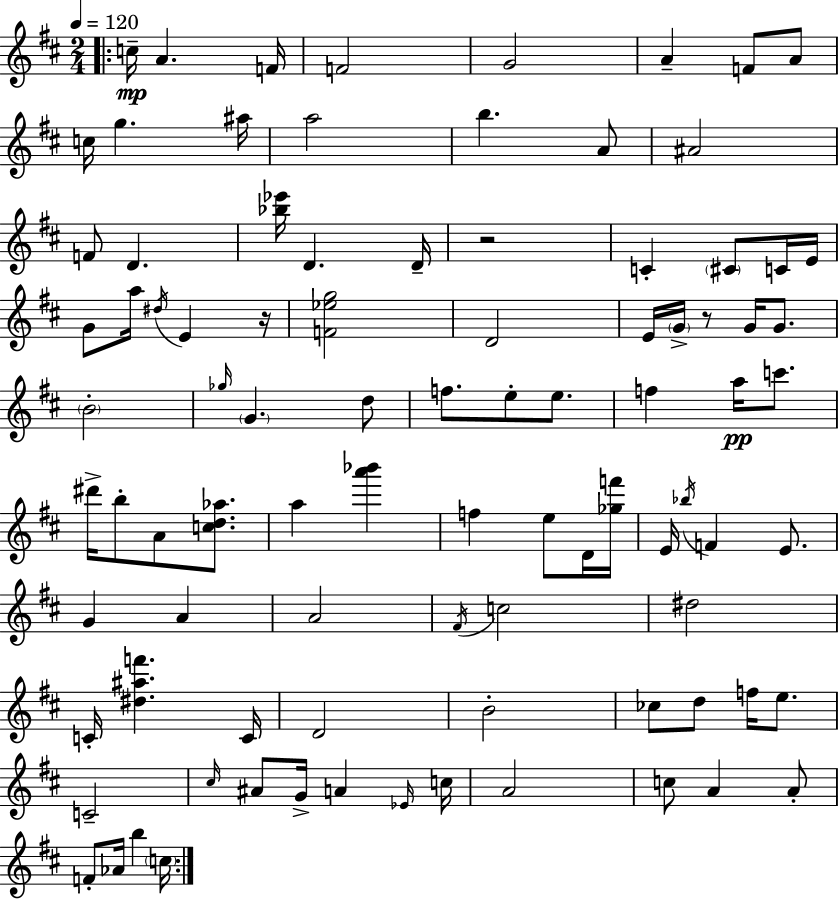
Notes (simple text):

C5/s A4/q. F4/s F4/h G4/h A4/q F4/e A4/e C5/s G5/q. A#5/s A5/h B5/q. A4/e A#4/h F4/e D4/q. [Bb5,Eb6]/s D4/q. D4/s R/h C4/q C#4/e C4/s E4/s G4/e A5/s {D#5/s} E4/q R/s [F4,Eb5,G5]/h D4/h E4/s G4/s R/e G4/s G4/e. B4/h {Gb5/s} G4/q. D5/e F5/e. E5/e E5/e. F5/q A5/s C6/e. D#6/s B5/e A4/e [C5,D5,Ab5]/e. A5/q [A6,Bb6]/q F5/q E5/e D4/s [Gb5,F6]/s E4/s {Bb5/s} F4/q E4/e. G4/q A4/q A4/h {F#4/s} C5/h D#5/h C4/s [D#5,A#5,F6]/q. C4/s D4/h B4/h Cb5/e D5/e F5/s E5/e. C4/h {C#5/s} A#4/e G4/s A4/q {Eb4/s} C5/s A4/h C5/e A4/q A4/e F4/e Ab4/s B5/q C5/s